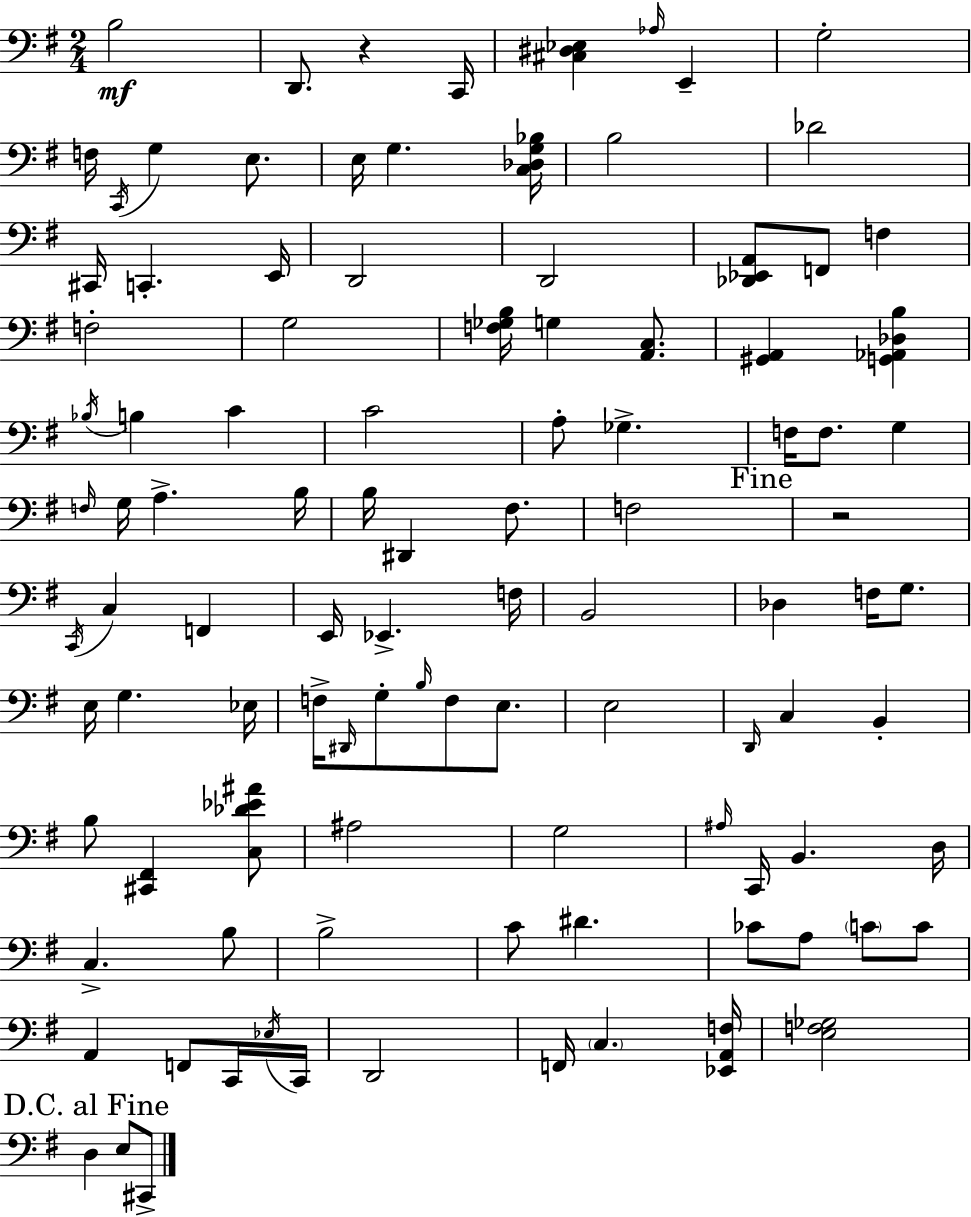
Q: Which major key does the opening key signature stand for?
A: G major